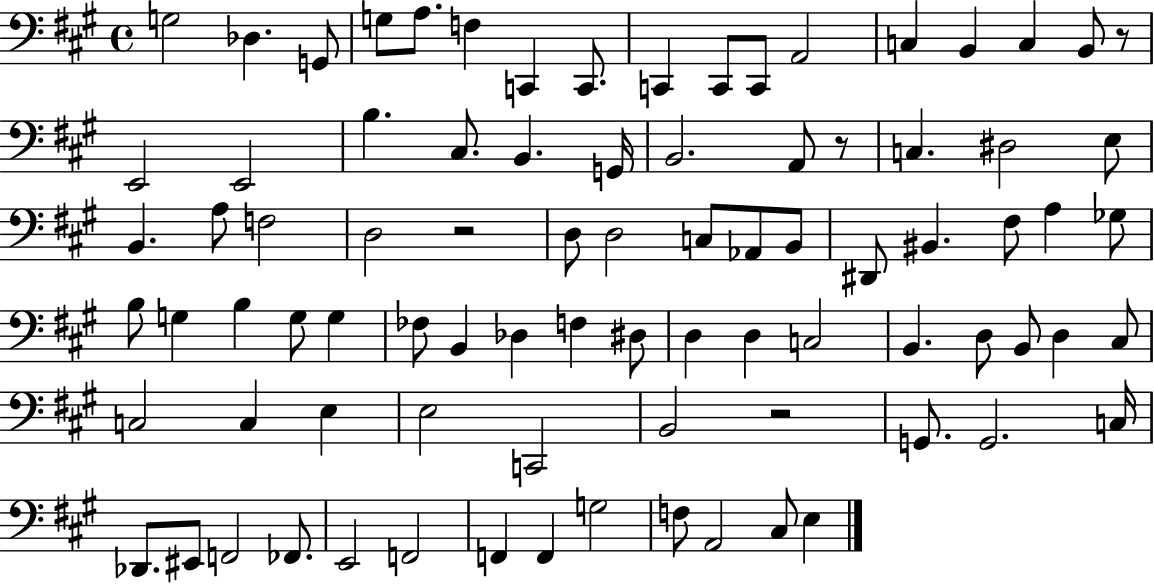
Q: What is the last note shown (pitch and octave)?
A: E3